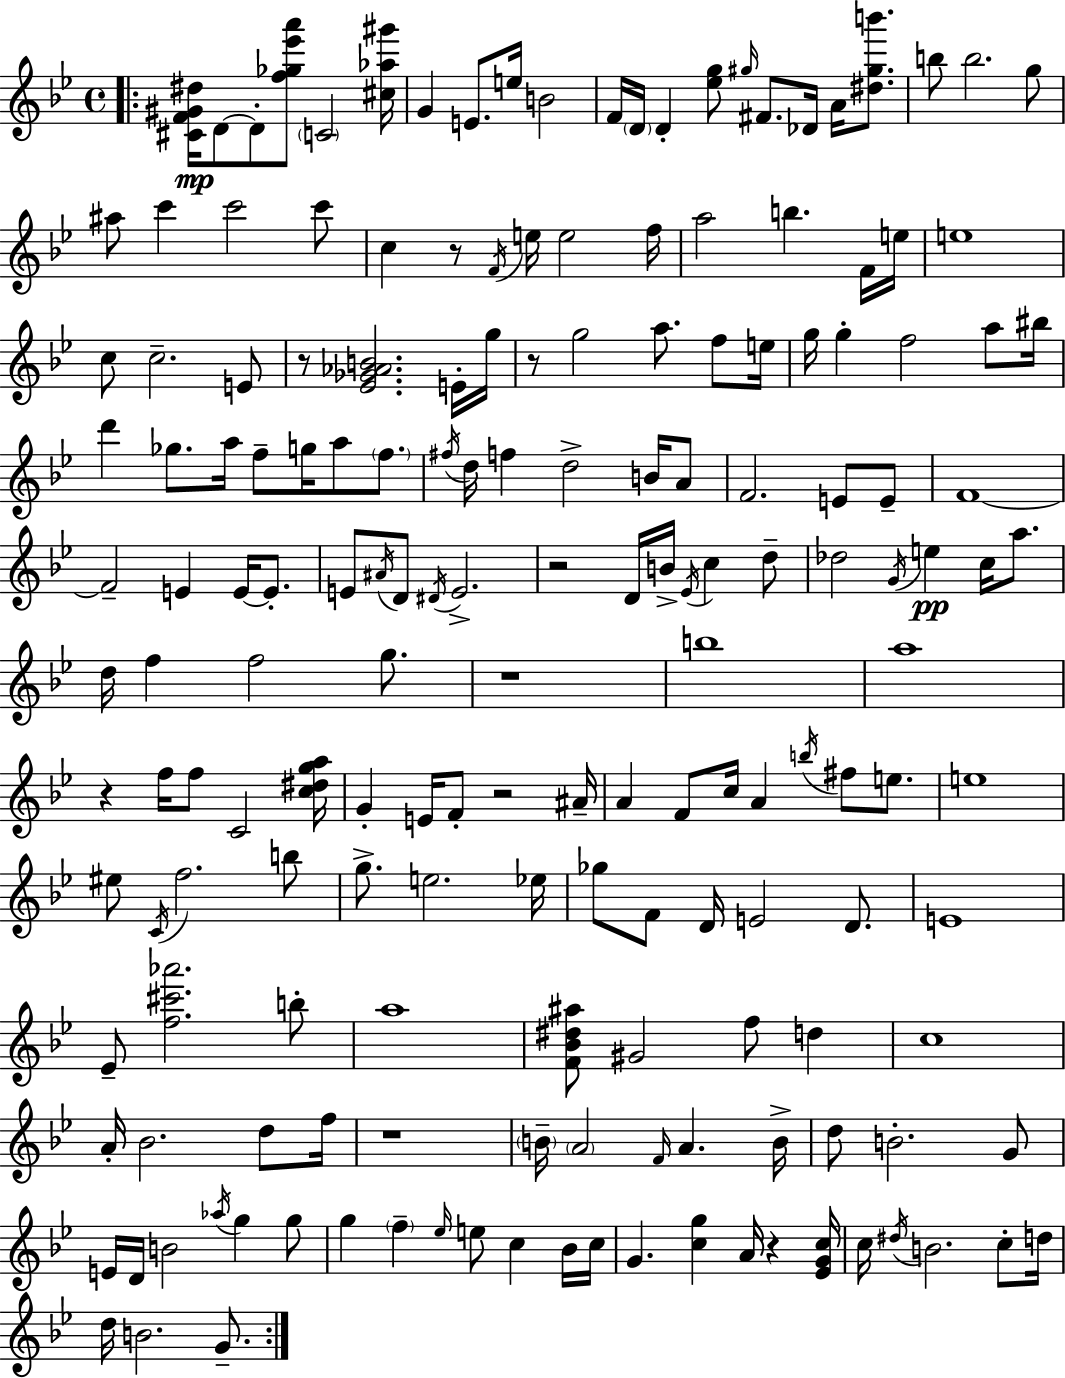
X:1
T:
M:C
L:1/8
K:Bb
|: !mp![^CF^G^d]/2 =D- .=D [f_ge'a'] =C4 [^c_a^g']/2 | G2 =E3/2 =e/2 =B4 | F/2 D/2 .D2 [eg] {^g/2} ^F3/2 _D/2 A/2 [^d^g=b']3/2 | =b =b6 g |
^a c'2 c'4 c' | c2 z {/F/2} =e/2 =e4 f/2 | a4 =b3 F/2 =e/2 | =e8 |
c !tenuto!c6 =E | z [E_G_A=B]6 .=E/2 =g/2 | z g4 a3/2 f =e/2 | g/2 .g2 f4 a ^b/2 |
d'2 _g3/2 a/2 !tenuto!f =g/2 a f3/2 | {/^f/2} d/2 =f2 !accent!d4 =B/2 A | F6 =E !tenuto!=E | F8- |
!tenuto!F4 =E2 =E/2- .=E3/2 | =E {/^A/2} D {/^D/2} !accent!=E6 | z4 D/2 !accent!=B/2 {/E/2} c2 !tenuto!d | _d4 {/G/2} !pp!=e2 c/2 a3/2 |
d/2 f2 f4 g3/2 | z8 | =b8 | a8 |
z2 f/2 f C4 [c^dga]/2 | .G2 =E/2 .F z4 !tenuto!^A/2 | A2 F c/2 A2 {/=b/2} ^f =e3/2 | =e8 |
^e {/C/2} f6 =b | !accent!g3/2 =e6 _e/2 | _g F D/2 =E4 D3/2 | =E8 |
!tenuto!E [f^c'_a']6 .=b | a8 | [FB^d^a] ^G4 f =d2 | c8 |
.A/2 B6 d f/2 | z8 | !tenuto!=B/2 A4 {F/2} A3 !accent!=B/2 | d .=B6 G |
=E/2 D/2 =B4 {/_a/2} g2 g | g2 !tenuto!f2 {e/2} =e c2 B/2 c/2 | G3 [cg]2 A/2 z2 [EGc]/2 | c/2 {/^d/2} =B6 .c =d/2 |
d/2 =B6 !tenuto!G3/2 :|